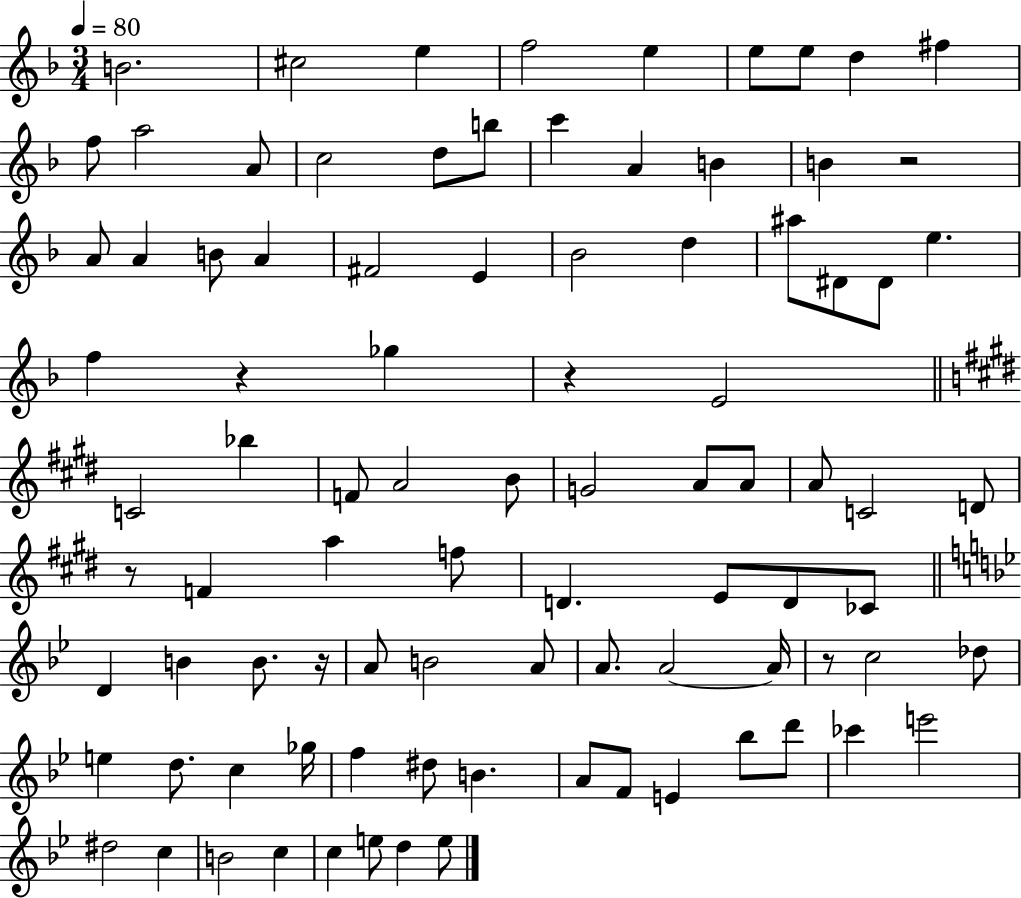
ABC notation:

X:1
T:
M:3/4
L:1/8
Q:1/4=80
K:F
=B6 | ^c4 e2 | f4 e2 | e e d2 ^f2 |
f a4 A | c4 d =b | c'2 A2 =B2 | =B2 z4 |
A A2 =B A2 | ^F4 E2 | B4 d2 | ^a ^D ^D e3 |
f2 z2 _g2 | z2 E4 ||
K:E
=C4 _b2 | =F A4 B | =G4 A A | A =C4 =D |
z =F2 a2 =f | =D3 E =D _C ||
K:Gm
D2 =B2 =B3/2 z/2 | A =B4 A | A3/2 A4- A/2 | z c4 _d |
=e2 d3/2 c2 _g/2 | f2 ^d =B3 | A F =E2 b d' | _c'2 =e'4 |
^d4 c2 | =B4 c2 | c2 =e d2 =e |]